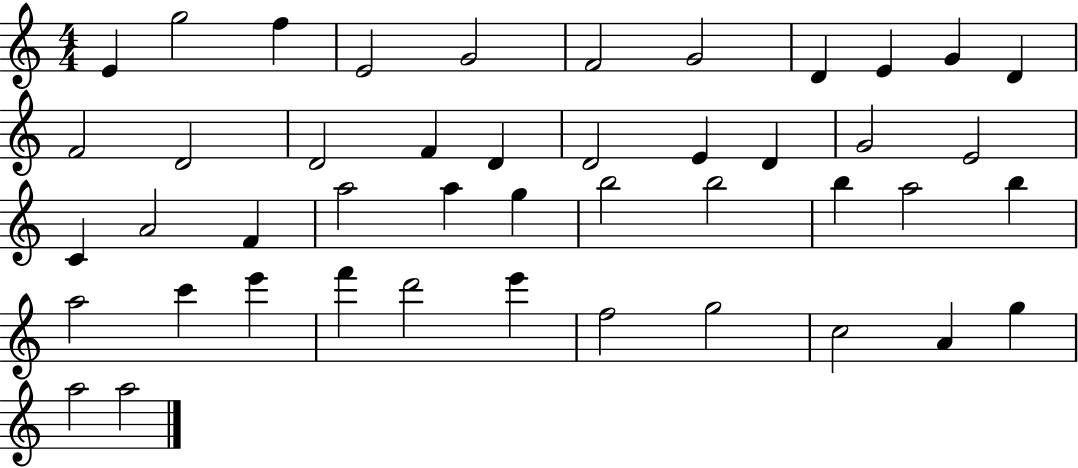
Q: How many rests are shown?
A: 0